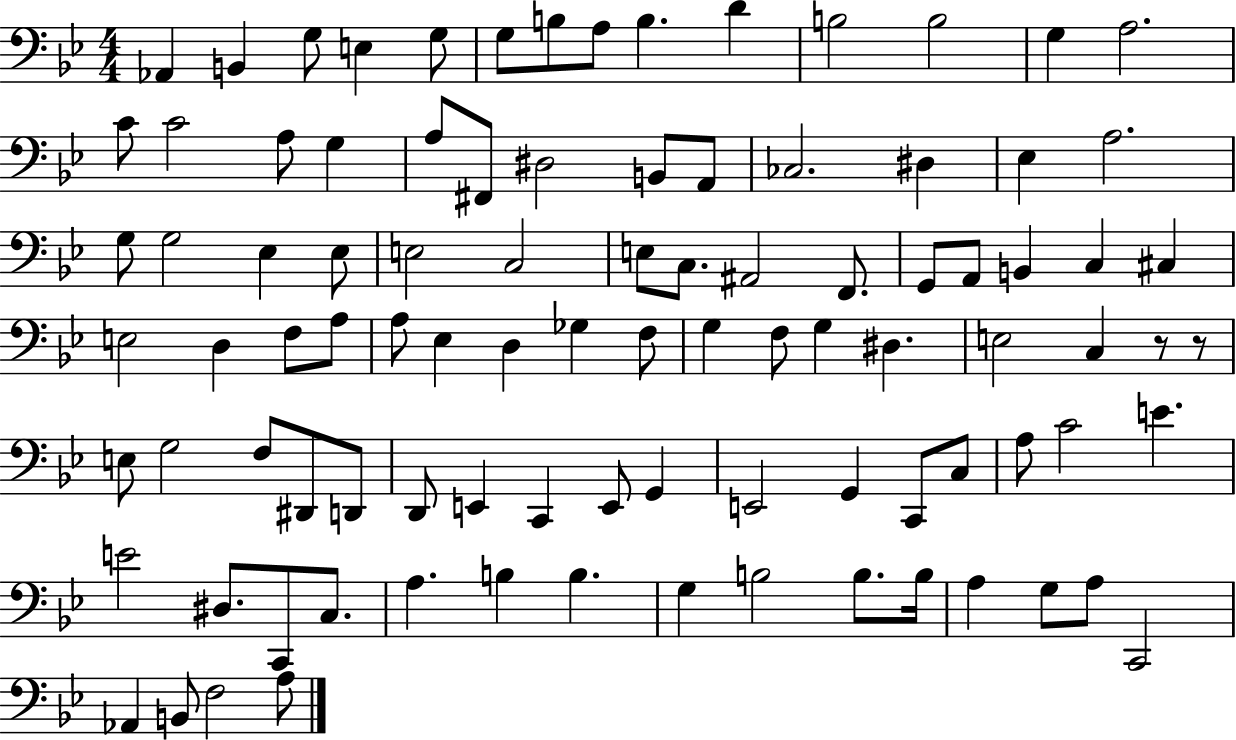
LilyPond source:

{
  \clef bass
  \numericTimeSignature
  \time 4/4
  \key bes \major
  aes,4 b,4 g8 e4 g8 | g8 b8 a8 b4. d'4 | b2 b2 | g4 a2. | \break c'8 c'2 a8 g4 | a8 fis,8 dis2 b,8 a,8 | ces2. dis4 | ees4 a2. | \break g8 g2 ees4 ees8 | e2 c2 | e8 c8. ais,2 f,8. | g,8 a,8 b,4 c4 cis4 | \break e2 d4 f8 a8 | a8 ees4 d4 ges4 f8 | g4 f8 g4 dis4. | e2 c4 r8 r8 | \break e8 g2 f8 dis,8 d,8 | d,8 e,4 c,4 e,8 g,4 | e,2 g,4 c,8 c8 | a8 c'2 e'4. | \break e'2 dis8. c,8 c8. | a4. b4 b4. | g4 b2 b8. b16 | a4 g8 a8 c,2 | \break aes,4 b,8 f2 a8 | \bar "|."
}